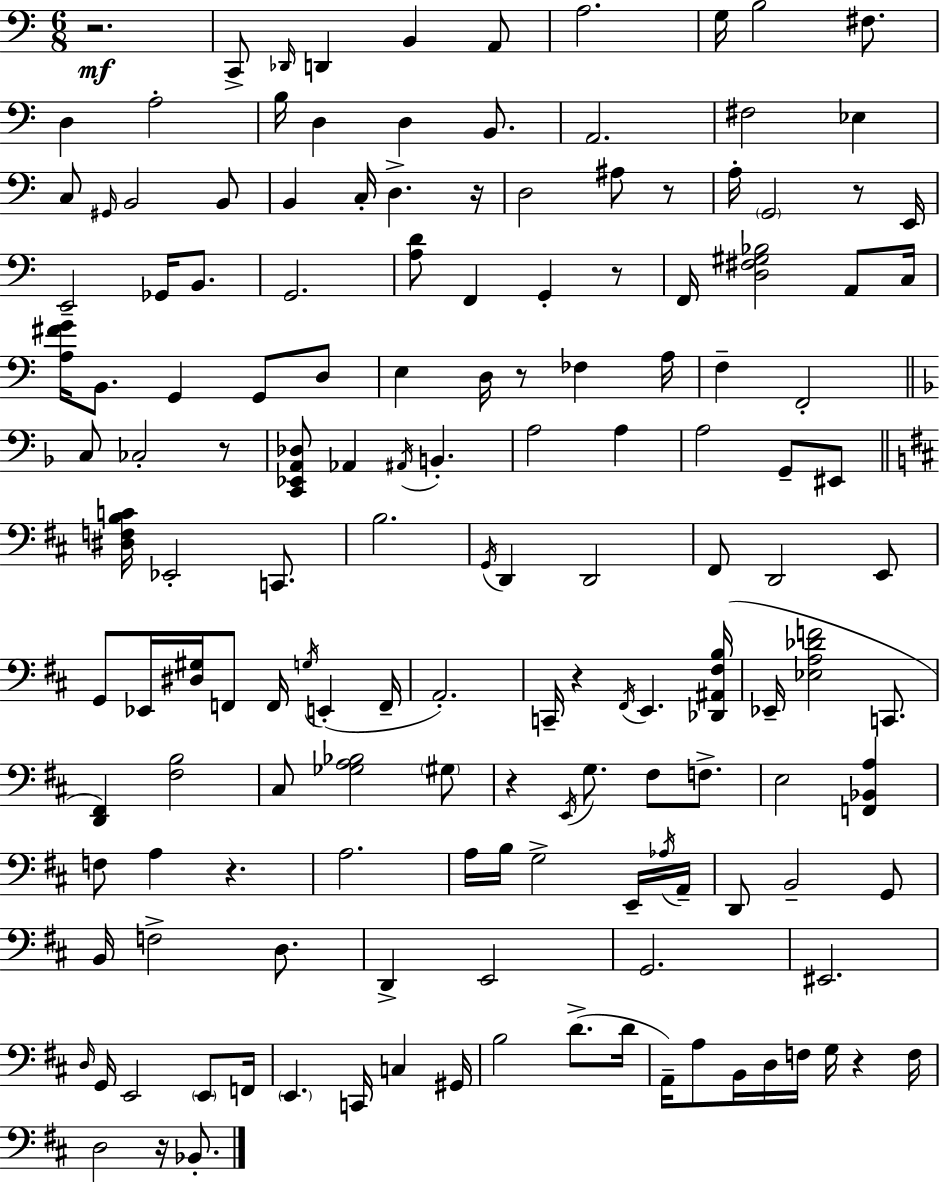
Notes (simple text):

R/h. C2/e {Db2/s} D2/q B2/q A2/e A3/h. G3/s B3/h F#3/e. D3/q A3/h B3/s D3/q D3/q B2/e. A2/h. F#3/h Eb3/q C3/e {G#2/s} B2/h B2/e B2/q C3/s D3/q. R/s D3/h A#3/e R/e A3/s G2/h R/e E2/s E2/h Gb2/s B2/e. G2/h. [A3,D4]/e F2/q G2/q R/e F2/s [D3,F#3,G#3,Bb3]/h A2/e C3/s [A3,F#4,G4]/s B2/e. G2/q G2/e D3/e E3/q D3/s R/e Fb3/q A3/s F3/q F2/h C3/e Cb3/h R/e [C2,Eb2,A2,Db3]/e Ab2/q {A#2/s} B2/q. A3/h A3/q A3/h G2/e E#2/e [D#3,F3,B3,C4]/s Eb2/h C2/e. B3/h. {G2/s} D2/q D2/h F#2/e D2/h E2/e G2/e Eb2/s [D#3,G#3]/s F2/e F2/s {G3/s} E2/q F2/s A2/h. C2/s R/q {F#2/s} E2/q. [Db2,A#2,F#3,B3]/s Eb2/s [Eb3,A3,Db4,F4]/h C2/e. [D2,F#2]/q [F#3,B3]/h C#3/e [Gb3,A3,Bb3]/h G#3/e R/q {E2/s} G3/e. F#3/e F3/e. E3/h [F2,Bb2,A3]/q F3/e A3/q R/q. A3/h. A3/s B3/s G3/h E2/s {Ab3/s} A2/s D2/e B2/h G2/e B2/s F3/h D3/e. D2/q E2/h G2/h. E#2/h. {D3/s} G2/s E2/h E2/e F2/s E2/q. C2/s C3/q G#2/s B3/h D4/e. D4/s A2/s A3/e B2/s D3/s F3/s G3/s R/q F3/s D3/h R/s Bb2/e.